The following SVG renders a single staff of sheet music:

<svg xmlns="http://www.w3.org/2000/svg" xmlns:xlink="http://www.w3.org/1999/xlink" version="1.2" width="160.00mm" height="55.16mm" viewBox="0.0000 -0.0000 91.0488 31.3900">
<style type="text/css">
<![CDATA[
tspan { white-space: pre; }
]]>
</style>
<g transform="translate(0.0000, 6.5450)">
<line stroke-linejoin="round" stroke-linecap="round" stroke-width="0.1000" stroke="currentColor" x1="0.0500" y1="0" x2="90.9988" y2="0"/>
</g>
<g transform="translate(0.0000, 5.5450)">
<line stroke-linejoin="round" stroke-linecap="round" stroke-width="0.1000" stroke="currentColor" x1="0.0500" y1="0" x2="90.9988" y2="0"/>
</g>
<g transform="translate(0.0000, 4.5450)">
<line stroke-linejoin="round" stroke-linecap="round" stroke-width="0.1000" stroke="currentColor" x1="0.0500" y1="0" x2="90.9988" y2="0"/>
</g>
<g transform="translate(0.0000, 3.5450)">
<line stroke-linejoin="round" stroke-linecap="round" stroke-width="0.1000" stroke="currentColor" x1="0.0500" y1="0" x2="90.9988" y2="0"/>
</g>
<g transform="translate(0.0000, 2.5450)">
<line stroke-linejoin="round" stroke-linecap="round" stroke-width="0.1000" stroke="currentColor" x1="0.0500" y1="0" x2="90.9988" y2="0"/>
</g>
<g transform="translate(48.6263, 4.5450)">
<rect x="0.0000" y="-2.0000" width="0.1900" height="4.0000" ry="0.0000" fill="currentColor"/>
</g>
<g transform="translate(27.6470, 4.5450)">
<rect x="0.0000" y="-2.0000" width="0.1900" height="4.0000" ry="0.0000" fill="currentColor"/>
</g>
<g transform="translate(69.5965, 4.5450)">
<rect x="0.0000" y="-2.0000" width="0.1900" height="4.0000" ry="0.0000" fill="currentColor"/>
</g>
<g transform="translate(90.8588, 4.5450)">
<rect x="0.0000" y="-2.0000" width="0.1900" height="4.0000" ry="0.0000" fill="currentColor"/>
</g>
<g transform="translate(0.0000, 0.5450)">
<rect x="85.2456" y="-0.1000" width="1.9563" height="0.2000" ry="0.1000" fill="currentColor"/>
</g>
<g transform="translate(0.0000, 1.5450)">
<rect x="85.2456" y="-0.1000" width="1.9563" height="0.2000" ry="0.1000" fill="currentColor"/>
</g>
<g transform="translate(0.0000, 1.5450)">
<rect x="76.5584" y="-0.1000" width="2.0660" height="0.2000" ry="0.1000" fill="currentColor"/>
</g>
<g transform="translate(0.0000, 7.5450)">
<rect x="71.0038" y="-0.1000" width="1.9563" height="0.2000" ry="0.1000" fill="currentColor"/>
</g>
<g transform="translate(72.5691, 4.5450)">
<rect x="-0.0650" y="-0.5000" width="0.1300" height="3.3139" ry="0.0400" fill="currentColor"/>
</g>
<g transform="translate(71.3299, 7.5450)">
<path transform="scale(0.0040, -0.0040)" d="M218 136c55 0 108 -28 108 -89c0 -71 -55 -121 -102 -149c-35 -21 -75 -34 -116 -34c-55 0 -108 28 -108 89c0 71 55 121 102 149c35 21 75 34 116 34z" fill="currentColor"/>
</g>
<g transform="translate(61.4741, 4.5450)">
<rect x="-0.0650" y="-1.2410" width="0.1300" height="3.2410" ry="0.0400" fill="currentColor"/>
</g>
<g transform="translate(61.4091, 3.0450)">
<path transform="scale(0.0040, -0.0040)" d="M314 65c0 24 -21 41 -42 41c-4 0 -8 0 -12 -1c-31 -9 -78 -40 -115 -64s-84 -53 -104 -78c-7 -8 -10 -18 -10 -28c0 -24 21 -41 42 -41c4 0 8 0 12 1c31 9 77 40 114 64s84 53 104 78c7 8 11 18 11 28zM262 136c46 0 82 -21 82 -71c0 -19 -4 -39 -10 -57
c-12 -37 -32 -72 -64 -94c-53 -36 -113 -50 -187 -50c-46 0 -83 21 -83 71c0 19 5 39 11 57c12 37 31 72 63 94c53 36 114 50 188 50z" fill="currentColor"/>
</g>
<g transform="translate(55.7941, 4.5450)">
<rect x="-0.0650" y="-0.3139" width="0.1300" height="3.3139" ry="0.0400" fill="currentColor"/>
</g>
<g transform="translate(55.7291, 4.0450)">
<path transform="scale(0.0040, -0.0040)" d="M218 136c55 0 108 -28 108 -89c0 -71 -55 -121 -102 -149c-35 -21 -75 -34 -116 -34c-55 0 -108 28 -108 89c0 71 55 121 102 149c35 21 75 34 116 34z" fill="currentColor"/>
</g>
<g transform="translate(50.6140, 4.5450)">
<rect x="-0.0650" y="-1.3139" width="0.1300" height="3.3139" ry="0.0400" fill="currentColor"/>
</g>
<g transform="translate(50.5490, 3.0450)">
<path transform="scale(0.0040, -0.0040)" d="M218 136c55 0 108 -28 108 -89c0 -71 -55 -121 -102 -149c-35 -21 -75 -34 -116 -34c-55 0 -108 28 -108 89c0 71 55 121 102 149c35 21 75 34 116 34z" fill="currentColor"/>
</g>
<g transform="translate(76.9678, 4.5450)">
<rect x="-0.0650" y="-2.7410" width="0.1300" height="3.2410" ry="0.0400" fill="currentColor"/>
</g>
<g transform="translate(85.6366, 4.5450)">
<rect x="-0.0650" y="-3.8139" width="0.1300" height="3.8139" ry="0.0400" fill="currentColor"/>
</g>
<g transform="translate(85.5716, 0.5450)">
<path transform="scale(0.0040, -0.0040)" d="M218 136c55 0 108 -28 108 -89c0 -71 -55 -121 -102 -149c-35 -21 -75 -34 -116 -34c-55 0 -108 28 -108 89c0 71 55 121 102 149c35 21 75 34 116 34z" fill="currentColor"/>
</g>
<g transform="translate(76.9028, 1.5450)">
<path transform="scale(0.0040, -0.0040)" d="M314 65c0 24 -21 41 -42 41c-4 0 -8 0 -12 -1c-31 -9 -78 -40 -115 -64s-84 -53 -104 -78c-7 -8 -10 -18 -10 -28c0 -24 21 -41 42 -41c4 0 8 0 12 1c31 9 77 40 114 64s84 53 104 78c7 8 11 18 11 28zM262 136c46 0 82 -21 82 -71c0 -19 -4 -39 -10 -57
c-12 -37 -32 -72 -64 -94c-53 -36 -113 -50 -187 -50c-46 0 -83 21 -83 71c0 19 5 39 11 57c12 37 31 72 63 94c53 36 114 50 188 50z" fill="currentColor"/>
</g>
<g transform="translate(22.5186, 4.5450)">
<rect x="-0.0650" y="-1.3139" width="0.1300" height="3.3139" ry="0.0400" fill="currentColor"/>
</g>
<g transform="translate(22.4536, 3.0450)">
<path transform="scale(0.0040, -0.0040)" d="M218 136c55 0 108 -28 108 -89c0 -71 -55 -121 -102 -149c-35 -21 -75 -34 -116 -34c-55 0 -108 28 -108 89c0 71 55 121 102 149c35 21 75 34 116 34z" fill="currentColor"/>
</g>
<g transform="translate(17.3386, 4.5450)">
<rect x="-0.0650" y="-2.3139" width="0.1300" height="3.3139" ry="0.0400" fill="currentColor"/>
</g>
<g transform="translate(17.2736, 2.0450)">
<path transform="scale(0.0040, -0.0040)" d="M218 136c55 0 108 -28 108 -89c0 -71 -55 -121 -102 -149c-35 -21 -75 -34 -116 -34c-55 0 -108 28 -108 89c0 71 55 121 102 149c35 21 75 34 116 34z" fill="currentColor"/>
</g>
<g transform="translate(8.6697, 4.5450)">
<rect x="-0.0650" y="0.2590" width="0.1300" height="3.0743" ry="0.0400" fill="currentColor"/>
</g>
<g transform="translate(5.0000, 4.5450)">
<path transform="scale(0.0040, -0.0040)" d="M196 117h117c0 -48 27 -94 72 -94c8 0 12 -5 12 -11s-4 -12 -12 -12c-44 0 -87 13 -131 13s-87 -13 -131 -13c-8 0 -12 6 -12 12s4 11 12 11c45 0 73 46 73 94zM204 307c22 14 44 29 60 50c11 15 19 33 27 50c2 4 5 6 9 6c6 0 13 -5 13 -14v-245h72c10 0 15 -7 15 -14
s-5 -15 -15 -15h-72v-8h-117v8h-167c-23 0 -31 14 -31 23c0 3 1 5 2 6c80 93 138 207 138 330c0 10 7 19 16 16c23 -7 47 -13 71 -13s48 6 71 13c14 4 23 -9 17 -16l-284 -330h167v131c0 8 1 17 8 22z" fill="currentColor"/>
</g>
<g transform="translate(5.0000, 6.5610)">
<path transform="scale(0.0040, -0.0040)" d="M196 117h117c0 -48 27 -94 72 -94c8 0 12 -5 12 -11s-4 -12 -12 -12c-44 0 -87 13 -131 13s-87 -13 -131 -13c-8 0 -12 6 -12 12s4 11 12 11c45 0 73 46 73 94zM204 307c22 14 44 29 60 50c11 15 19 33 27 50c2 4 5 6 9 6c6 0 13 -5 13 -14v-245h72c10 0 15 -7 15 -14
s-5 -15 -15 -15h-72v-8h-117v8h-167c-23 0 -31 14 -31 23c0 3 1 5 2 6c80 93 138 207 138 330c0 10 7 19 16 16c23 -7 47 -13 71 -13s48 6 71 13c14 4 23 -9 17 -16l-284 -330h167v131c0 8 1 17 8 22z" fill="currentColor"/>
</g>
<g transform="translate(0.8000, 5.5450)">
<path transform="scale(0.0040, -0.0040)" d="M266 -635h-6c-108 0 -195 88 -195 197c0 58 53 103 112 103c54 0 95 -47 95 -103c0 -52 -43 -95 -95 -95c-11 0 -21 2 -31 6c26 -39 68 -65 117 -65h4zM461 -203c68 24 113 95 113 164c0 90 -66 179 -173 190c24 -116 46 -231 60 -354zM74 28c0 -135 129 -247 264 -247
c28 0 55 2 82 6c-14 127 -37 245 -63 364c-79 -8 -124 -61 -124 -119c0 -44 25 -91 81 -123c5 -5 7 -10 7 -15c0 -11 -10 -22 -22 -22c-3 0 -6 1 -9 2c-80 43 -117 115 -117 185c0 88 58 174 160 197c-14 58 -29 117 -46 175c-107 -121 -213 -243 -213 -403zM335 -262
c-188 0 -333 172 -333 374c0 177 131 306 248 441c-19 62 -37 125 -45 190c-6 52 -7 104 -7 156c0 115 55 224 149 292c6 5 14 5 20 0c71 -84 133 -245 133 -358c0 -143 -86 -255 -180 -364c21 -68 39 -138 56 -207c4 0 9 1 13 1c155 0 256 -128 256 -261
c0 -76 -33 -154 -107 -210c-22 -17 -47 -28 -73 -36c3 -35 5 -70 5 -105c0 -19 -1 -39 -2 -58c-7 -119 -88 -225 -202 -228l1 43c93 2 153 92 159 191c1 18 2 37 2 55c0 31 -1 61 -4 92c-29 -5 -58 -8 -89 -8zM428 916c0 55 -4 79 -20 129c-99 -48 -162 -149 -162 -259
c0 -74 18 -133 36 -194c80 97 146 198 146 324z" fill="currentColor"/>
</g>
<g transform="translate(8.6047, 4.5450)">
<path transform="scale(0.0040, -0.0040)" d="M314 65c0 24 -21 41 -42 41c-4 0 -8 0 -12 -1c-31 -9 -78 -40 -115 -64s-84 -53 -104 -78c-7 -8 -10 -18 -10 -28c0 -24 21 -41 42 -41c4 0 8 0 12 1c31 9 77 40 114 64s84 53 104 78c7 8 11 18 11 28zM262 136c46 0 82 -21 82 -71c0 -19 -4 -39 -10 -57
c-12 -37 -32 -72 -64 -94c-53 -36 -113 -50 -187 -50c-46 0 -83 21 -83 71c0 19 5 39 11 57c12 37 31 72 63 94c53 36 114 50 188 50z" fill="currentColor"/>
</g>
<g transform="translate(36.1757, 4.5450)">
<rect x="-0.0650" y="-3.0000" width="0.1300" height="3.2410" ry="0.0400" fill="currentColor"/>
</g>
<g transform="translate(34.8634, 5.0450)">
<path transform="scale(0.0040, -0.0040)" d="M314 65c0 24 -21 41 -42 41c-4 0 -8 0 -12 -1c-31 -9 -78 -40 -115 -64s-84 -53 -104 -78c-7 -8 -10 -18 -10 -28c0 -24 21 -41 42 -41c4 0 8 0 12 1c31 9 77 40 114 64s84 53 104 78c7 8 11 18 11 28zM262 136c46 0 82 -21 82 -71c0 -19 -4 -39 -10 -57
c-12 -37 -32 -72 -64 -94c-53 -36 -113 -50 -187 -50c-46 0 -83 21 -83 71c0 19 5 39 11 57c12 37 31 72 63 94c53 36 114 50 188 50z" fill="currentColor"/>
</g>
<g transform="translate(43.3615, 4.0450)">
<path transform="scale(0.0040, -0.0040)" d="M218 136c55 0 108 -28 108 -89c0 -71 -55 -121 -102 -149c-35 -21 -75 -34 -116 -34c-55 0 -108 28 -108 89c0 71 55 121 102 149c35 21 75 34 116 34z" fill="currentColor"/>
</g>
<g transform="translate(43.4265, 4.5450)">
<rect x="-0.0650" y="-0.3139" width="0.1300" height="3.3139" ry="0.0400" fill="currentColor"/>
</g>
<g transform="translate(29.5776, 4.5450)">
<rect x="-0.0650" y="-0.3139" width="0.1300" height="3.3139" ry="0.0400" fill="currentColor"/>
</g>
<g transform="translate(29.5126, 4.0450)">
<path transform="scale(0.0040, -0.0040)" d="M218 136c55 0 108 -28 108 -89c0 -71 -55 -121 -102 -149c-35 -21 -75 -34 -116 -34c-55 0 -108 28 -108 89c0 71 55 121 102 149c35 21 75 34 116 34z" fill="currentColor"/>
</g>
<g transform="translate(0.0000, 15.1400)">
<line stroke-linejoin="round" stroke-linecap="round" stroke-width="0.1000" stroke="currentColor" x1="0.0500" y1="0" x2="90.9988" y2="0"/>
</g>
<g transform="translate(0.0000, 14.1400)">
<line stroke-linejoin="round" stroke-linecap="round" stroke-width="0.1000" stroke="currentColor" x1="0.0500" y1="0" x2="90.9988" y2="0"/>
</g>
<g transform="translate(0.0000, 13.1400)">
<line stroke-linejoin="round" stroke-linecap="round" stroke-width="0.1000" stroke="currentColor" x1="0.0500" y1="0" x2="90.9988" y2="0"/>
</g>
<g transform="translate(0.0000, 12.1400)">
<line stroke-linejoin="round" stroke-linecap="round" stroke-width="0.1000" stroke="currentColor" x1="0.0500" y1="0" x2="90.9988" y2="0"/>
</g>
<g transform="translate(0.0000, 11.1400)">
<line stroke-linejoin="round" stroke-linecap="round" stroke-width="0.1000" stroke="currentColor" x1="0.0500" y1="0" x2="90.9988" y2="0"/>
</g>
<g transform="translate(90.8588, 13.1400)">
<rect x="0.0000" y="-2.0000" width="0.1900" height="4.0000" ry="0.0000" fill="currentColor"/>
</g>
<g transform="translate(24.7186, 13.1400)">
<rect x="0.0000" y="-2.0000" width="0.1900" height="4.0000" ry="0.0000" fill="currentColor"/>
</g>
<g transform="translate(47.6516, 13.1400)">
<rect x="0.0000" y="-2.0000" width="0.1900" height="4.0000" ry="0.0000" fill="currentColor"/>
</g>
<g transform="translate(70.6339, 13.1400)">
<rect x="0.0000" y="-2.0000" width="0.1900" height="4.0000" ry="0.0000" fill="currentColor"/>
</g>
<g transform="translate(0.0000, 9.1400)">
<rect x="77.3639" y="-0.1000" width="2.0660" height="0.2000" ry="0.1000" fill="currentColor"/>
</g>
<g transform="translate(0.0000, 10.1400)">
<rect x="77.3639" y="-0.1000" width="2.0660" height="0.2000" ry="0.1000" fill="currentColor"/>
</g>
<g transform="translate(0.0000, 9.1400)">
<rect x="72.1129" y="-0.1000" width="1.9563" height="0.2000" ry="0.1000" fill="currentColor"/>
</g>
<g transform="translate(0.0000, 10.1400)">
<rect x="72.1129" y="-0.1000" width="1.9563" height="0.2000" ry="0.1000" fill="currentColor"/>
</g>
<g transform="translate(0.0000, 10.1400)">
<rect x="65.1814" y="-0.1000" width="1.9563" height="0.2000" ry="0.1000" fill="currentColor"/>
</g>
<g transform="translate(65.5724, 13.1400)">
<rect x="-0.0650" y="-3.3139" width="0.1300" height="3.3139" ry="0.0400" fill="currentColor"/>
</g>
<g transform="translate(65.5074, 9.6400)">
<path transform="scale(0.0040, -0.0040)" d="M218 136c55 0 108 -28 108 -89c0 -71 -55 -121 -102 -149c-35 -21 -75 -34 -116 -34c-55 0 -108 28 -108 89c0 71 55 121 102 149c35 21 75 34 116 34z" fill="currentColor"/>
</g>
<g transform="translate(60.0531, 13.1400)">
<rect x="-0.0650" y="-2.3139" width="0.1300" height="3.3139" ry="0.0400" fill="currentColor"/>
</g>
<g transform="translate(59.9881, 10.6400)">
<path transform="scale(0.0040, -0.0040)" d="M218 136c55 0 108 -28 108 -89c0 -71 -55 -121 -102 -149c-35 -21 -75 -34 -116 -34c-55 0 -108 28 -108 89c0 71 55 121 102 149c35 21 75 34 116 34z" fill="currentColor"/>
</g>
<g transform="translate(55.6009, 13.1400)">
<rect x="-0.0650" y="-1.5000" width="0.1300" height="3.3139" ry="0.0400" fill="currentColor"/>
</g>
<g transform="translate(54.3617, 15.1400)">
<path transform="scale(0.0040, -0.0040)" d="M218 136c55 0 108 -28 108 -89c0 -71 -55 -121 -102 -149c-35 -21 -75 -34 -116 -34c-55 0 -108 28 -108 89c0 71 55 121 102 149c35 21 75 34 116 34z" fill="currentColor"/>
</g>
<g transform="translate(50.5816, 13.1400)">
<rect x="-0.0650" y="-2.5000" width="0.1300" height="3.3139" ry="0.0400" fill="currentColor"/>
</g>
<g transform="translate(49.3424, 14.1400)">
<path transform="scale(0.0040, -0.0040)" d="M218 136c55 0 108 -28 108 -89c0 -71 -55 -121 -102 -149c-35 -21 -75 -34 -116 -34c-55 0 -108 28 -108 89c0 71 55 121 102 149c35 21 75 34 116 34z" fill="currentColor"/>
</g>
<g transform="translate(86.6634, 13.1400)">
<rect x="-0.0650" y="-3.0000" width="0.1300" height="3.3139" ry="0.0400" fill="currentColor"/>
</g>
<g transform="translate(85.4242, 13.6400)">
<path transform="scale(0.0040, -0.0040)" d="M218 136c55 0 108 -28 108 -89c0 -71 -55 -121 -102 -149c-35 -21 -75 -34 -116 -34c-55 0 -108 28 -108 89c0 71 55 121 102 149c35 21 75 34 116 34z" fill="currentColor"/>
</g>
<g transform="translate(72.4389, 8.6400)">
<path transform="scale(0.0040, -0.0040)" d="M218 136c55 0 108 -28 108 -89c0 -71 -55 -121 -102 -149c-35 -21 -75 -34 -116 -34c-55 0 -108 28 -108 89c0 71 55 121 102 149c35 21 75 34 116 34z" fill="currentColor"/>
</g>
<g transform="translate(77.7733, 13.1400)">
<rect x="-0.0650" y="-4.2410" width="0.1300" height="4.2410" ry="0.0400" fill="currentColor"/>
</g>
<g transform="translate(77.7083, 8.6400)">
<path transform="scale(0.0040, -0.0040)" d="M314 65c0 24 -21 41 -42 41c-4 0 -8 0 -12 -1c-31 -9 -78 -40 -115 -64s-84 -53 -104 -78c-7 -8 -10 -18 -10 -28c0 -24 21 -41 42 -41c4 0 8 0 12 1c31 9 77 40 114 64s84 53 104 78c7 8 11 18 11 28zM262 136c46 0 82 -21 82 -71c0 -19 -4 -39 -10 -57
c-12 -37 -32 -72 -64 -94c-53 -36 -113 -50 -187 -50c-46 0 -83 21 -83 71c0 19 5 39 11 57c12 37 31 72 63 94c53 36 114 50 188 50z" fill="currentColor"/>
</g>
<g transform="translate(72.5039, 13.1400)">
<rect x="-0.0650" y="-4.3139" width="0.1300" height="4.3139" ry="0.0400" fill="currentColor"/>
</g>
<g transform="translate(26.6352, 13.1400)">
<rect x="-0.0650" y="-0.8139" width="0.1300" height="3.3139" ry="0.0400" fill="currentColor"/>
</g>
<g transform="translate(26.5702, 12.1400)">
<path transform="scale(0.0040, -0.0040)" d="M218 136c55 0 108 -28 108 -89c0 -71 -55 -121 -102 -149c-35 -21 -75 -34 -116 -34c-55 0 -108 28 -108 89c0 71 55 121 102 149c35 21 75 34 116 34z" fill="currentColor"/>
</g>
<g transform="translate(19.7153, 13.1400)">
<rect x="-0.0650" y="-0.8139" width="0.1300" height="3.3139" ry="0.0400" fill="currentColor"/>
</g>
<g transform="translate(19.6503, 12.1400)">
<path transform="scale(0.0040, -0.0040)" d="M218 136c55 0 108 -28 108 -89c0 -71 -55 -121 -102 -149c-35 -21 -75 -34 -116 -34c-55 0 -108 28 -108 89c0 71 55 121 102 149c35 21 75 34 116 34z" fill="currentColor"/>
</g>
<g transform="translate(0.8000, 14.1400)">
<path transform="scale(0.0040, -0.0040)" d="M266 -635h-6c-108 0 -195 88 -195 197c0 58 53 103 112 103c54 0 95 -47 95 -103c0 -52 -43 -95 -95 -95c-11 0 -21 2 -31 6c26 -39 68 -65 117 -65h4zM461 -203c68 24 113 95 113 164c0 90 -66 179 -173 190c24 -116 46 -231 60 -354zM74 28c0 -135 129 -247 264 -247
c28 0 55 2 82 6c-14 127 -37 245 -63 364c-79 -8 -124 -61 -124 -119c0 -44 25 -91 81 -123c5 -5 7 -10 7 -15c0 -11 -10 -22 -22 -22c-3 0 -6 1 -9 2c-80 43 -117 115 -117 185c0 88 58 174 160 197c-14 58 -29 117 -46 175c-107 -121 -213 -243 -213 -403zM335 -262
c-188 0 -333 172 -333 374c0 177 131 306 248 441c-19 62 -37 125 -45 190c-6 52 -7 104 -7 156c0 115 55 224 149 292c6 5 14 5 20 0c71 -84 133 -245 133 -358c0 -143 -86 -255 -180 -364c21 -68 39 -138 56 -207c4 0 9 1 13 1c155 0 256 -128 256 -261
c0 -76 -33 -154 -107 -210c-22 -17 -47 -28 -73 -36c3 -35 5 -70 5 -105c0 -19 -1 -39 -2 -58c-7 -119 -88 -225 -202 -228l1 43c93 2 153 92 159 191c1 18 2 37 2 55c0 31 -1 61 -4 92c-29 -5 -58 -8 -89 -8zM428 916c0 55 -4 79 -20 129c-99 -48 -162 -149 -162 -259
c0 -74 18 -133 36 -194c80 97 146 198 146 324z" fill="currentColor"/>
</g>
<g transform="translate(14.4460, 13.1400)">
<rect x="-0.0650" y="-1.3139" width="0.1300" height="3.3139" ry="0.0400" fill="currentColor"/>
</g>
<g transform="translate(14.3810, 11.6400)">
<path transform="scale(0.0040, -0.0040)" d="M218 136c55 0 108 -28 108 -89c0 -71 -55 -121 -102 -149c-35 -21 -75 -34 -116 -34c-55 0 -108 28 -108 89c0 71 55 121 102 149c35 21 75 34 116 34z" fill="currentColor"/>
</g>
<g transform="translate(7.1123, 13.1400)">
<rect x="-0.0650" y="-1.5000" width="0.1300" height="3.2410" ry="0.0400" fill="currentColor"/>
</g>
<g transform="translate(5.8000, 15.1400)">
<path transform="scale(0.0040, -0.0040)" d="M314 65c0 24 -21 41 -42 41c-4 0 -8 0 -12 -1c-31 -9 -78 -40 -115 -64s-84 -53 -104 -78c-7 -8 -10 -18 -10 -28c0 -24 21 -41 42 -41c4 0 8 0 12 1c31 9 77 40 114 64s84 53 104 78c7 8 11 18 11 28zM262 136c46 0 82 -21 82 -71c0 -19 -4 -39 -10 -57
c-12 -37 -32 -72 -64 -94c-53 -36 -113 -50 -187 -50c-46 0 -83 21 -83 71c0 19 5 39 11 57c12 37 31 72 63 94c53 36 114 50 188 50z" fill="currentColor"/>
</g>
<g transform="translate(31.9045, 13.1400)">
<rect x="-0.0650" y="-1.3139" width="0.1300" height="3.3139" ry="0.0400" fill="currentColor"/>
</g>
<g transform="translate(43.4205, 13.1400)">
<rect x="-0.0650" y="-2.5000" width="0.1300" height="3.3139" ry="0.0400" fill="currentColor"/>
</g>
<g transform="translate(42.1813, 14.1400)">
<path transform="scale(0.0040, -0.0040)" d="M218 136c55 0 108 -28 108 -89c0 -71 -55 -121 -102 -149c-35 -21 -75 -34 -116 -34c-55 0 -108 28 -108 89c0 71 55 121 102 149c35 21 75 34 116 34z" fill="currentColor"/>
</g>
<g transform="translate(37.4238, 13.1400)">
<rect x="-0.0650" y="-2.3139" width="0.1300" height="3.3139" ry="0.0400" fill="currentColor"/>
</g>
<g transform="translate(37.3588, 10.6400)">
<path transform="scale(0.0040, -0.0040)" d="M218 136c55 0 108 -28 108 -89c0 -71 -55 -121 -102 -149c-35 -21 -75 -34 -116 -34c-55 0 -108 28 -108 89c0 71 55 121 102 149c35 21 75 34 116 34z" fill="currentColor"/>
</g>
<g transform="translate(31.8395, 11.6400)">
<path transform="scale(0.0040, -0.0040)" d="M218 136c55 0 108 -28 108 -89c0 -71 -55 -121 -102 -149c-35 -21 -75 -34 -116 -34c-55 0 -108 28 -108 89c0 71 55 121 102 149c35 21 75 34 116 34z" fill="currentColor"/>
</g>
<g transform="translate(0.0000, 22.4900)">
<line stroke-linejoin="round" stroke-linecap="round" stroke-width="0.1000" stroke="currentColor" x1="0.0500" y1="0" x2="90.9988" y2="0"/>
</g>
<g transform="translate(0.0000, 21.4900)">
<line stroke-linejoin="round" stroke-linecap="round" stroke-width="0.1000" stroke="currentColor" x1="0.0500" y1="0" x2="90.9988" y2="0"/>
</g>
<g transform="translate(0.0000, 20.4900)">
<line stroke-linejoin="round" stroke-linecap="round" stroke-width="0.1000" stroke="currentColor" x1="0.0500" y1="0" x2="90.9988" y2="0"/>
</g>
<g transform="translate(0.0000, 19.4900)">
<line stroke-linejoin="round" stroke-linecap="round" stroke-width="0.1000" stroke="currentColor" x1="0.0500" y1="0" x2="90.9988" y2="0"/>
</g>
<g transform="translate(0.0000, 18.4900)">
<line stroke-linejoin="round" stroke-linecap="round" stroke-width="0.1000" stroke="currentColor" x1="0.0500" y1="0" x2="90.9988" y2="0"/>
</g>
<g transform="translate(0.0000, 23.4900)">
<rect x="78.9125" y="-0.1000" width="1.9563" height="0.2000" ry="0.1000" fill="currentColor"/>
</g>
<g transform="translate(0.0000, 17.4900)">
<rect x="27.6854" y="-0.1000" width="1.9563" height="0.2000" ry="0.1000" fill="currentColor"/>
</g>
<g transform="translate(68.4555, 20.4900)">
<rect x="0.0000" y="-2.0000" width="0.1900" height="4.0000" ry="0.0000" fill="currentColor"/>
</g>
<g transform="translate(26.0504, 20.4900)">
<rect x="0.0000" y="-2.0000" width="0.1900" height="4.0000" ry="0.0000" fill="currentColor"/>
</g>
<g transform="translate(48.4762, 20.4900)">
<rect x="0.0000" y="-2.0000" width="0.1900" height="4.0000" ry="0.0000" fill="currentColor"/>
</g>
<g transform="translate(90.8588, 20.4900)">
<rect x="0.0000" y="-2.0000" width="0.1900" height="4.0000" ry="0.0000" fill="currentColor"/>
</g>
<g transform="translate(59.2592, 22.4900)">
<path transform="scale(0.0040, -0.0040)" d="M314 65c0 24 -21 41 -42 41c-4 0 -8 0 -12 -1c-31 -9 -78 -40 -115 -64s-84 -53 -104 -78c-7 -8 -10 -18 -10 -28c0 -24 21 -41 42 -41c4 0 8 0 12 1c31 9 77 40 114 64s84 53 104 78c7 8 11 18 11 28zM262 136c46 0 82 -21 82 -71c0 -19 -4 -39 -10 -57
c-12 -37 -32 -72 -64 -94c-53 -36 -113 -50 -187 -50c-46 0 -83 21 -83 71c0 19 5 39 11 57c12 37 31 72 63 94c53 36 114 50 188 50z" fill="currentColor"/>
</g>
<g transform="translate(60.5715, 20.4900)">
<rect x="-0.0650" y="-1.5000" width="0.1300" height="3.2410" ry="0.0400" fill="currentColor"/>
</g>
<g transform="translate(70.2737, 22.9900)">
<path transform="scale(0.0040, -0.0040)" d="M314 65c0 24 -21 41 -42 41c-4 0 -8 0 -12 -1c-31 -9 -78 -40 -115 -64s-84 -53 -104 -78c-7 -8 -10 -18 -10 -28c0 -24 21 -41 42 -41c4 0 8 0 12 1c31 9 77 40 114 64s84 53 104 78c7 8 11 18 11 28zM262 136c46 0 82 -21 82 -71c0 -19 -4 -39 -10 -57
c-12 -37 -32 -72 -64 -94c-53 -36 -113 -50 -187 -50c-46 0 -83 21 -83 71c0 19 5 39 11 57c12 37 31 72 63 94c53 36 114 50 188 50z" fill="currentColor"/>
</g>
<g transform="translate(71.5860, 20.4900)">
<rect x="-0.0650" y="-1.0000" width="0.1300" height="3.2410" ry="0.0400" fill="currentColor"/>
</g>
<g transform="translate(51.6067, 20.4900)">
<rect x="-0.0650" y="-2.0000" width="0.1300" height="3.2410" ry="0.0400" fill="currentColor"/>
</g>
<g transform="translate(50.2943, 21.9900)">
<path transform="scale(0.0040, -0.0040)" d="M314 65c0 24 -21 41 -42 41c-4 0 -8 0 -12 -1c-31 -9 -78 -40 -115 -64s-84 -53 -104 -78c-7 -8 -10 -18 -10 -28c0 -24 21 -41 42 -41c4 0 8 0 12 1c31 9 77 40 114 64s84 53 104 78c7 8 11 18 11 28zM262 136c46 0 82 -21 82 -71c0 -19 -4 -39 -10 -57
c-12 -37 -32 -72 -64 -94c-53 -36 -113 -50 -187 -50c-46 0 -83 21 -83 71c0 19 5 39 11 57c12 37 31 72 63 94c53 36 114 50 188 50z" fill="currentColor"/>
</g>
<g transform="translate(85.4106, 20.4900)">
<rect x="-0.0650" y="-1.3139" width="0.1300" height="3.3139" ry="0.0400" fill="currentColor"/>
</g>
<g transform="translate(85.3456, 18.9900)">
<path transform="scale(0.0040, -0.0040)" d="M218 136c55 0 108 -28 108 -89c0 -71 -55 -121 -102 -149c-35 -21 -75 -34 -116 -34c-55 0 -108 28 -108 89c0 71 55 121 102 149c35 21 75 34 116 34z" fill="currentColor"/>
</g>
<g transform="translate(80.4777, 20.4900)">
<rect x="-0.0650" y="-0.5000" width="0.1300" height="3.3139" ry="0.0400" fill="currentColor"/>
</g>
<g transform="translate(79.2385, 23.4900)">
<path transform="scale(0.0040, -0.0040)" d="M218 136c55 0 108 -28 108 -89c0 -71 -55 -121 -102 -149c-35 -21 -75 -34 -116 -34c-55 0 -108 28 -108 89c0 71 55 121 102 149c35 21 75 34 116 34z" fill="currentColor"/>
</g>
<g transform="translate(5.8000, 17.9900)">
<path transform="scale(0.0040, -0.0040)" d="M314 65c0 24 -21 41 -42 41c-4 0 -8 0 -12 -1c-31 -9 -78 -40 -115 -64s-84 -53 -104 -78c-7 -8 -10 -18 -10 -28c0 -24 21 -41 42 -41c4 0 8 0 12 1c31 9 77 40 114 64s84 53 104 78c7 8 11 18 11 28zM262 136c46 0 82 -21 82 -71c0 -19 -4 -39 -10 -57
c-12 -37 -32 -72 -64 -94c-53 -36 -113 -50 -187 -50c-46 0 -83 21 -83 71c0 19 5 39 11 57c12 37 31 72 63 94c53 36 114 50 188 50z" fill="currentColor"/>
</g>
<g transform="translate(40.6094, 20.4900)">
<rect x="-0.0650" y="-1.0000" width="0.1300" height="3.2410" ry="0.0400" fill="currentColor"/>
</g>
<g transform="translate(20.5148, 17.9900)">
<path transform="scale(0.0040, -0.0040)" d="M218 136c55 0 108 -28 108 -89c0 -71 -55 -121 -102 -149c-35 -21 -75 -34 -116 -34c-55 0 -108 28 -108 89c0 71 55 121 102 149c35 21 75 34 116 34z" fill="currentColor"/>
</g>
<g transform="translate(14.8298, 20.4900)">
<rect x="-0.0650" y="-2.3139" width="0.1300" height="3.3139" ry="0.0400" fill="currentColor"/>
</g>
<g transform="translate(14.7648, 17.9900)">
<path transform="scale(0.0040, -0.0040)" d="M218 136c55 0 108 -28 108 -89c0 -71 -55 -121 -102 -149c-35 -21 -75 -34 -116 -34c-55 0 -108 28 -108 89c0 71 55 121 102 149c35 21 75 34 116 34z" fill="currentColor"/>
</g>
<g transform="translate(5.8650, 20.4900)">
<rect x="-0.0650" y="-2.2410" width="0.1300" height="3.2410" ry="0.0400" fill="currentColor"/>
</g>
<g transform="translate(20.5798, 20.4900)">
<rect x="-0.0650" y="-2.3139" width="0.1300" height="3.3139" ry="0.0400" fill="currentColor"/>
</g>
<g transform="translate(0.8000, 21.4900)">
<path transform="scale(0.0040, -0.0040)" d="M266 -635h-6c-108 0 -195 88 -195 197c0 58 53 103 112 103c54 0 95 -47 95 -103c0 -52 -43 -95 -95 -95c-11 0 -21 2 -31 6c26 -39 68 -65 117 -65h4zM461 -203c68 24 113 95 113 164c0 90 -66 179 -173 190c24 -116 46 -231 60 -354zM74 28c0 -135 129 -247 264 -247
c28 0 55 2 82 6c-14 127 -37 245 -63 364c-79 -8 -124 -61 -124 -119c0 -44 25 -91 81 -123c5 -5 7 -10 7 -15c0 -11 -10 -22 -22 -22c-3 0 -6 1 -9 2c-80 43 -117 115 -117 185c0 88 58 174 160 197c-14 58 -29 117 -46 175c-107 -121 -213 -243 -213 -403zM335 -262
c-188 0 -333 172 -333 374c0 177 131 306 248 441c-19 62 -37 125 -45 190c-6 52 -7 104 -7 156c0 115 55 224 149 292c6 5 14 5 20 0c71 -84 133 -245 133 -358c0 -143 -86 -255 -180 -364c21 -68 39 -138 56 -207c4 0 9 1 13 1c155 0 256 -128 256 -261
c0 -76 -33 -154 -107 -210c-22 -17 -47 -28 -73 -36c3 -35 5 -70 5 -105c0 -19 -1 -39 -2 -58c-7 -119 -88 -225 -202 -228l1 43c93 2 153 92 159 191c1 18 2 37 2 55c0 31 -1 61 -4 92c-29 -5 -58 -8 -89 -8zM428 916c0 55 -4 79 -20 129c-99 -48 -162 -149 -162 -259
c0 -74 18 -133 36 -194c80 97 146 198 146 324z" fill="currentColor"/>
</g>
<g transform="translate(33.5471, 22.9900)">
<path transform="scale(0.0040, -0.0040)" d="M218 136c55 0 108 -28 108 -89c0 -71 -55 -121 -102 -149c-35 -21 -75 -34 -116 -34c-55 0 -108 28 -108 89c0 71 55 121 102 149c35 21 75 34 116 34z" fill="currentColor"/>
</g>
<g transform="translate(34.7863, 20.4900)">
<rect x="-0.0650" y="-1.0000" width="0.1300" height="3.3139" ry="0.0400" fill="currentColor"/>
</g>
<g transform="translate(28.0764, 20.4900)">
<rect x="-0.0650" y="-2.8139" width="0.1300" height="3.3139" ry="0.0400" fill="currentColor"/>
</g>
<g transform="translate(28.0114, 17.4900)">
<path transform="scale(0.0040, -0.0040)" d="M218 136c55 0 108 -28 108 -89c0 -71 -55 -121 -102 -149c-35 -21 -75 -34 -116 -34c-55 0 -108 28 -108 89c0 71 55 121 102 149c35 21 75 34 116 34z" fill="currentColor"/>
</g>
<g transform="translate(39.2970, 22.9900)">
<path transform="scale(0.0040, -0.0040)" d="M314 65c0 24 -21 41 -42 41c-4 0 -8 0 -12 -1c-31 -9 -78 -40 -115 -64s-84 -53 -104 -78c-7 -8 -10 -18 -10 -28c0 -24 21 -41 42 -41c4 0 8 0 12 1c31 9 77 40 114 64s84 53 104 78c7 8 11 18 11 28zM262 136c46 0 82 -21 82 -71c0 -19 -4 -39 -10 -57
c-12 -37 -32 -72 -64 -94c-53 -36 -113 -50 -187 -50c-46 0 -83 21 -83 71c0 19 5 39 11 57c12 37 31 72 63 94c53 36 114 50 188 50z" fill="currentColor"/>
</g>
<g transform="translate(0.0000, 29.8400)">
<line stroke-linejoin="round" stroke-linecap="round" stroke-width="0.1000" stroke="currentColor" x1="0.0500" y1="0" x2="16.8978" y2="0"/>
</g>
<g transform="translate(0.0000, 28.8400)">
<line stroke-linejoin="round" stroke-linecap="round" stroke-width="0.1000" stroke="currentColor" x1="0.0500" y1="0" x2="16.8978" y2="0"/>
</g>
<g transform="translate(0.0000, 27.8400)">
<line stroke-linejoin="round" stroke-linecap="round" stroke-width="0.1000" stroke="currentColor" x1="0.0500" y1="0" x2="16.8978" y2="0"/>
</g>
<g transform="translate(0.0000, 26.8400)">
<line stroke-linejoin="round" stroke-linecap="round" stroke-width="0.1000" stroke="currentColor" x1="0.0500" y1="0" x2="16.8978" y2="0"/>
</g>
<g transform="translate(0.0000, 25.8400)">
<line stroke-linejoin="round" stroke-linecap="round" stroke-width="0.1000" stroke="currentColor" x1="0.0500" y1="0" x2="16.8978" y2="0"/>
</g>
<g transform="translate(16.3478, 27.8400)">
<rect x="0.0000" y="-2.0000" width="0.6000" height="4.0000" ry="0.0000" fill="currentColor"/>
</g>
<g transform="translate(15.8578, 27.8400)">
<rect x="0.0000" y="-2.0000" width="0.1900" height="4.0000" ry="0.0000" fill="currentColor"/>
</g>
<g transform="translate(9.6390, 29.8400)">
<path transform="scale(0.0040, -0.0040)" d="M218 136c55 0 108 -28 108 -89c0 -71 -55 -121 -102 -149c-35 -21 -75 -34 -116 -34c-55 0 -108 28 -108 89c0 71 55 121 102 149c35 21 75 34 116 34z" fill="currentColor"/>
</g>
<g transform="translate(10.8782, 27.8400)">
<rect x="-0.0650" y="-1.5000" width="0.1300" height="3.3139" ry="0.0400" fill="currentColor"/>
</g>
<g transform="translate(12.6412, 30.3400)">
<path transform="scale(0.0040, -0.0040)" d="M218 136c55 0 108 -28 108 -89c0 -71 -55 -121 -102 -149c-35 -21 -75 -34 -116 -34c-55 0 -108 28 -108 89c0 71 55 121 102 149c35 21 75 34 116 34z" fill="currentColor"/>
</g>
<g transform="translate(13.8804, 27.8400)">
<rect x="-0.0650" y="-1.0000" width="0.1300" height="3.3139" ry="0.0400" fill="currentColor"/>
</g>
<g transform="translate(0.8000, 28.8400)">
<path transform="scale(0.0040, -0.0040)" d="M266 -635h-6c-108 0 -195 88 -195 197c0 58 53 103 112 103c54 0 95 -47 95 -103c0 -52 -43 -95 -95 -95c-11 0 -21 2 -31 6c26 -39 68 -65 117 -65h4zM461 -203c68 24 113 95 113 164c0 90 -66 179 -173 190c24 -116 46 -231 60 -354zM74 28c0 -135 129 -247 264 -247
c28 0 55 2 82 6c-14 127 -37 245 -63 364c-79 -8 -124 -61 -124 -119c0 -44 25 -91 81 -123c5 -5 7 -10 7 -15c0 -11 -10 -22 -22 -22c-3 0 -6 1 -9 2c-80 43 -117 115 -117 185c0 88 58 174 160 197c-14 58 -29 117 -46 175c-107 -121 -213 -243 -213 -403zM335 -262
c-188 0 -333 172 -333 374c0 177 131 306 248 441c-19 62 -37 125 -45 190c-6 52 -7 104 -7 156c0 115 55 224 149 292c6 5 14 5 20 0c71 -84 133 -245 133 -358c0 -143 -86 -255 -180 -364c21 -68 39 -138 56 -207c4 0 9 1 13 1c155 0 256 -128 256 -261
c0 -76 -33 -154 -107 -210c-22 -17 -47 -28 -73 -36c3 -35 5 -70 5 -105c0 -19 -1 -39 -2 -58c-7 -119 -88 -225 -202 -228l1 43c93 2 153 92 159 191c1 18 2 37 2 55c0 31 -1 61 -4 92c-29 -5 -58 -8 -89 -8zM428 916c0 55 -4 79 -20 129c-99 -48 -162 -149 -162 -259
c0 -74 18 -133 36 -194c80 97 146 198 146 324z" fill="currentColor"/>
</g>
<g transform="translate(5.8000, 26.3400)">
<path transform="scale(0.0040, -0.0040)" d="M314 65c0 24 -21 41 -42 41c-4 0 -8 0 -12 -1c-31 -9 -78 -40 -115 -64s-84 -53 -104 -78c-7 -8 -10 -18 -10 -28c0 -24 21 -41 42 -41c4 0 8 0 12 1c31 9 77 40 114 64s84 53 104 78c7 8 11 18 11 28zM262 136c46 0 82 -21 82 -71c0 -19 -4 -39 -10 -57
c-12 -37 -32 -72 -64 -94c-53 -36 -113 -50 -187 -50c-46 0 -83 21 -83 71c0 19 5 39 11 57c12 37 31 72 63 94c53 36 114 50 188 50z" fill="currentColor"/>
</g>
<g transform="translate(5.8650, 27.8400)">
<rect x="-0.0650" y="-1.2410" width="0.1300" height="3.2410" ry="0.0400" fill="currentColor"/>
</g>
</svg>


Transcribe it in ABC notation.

X:1
T:
M:4/4
L:1/8
K:C
B4 g2 e2 | c2 A4 c2 | e2 c2 e4 | C2 a4 c'2 |
E4 e2 d2 | d2 e2 g2 G2 | G2 E2 g2 b2 | d'2 d'4 A2 |
g4 g2 g2 | a2 D2 D4 | F4 E4 | D4 C2 e2 |
e4 E2 D2 |]